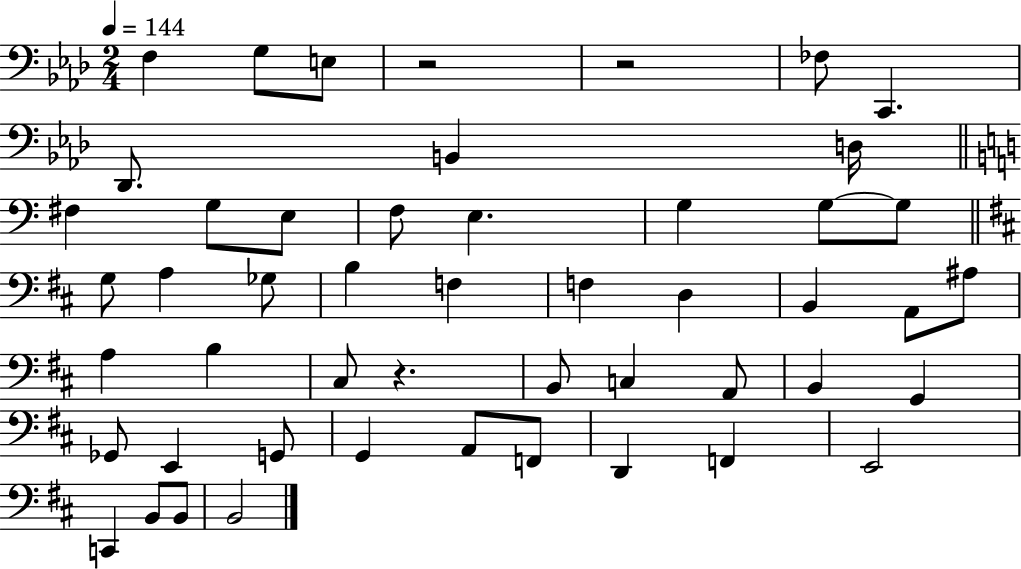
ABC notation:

X:1
T:
M:2/4
L:1/8
Q:1/4=144
K:Ab clef=bass
F,2 G, =E, | z4 | z4 | _F, C,,3 |
D,,3/2 =B,,2 =D,/2 ||
K:C clef=bass
^F,2 G, E, | F, E,3 | G,2 G,- G, ||
K:D clef=bass
G, A,2 _G, | B,2 =F,2 | =F,2 D,2 | B,,2 A,, ^A, |
A,2 B,2 | C, z3 | B,, =C,2 A,, | B,,2 G,,2 |
_G,, E,,2 =G,, | G,,2 A,, =F,, | D,,2 =F,,2 | E,,4 |
=C,,2 B,, B,, | B,,4 |]